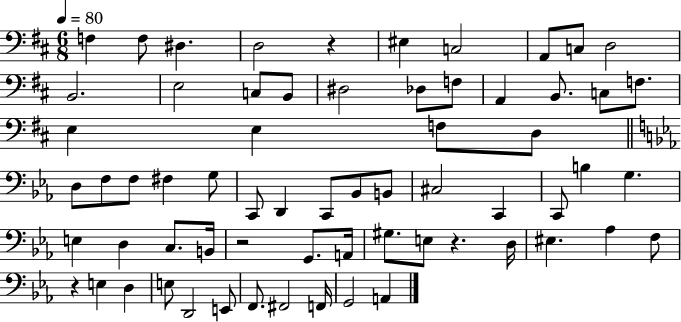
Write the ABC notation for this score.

X:1
T:
M:6/8
L:1/8
Q:1/4=80
K:D clef=bass
=F,2 =F, ^D,3 | D,4 z2 | ^E,2 =C,4 | A,, =C, D,4 |
B,,6 | E,4 =C, B,, | ^D,4 _D, =F, | A,,2 B,,3/2 =C, =F,3/2 |
E,2 E,2 =F, D, ||
K:Eb clef=bass
D, F, F, ^F,2 G, | C,, D,,2 C,, B,, =B,, | ^C,4 =C,,2 | C,, =B,2 G,3 |
=E,2 D,2 C,3/2 =B,,/2 | z4 G,,3/2 =A,,/2 | ^G,3/2 =E, z3 D,/2 | ^E,3 A,2 F, |
z2 =E,2 D,2 | =E, D,,4 =E,, | F,,3/2 ^F,,4 =F,,/2 | G,,4 =A,,2 |]